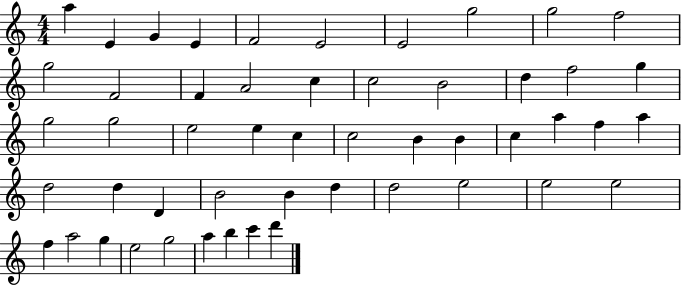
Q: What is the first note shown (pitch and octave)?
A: A5